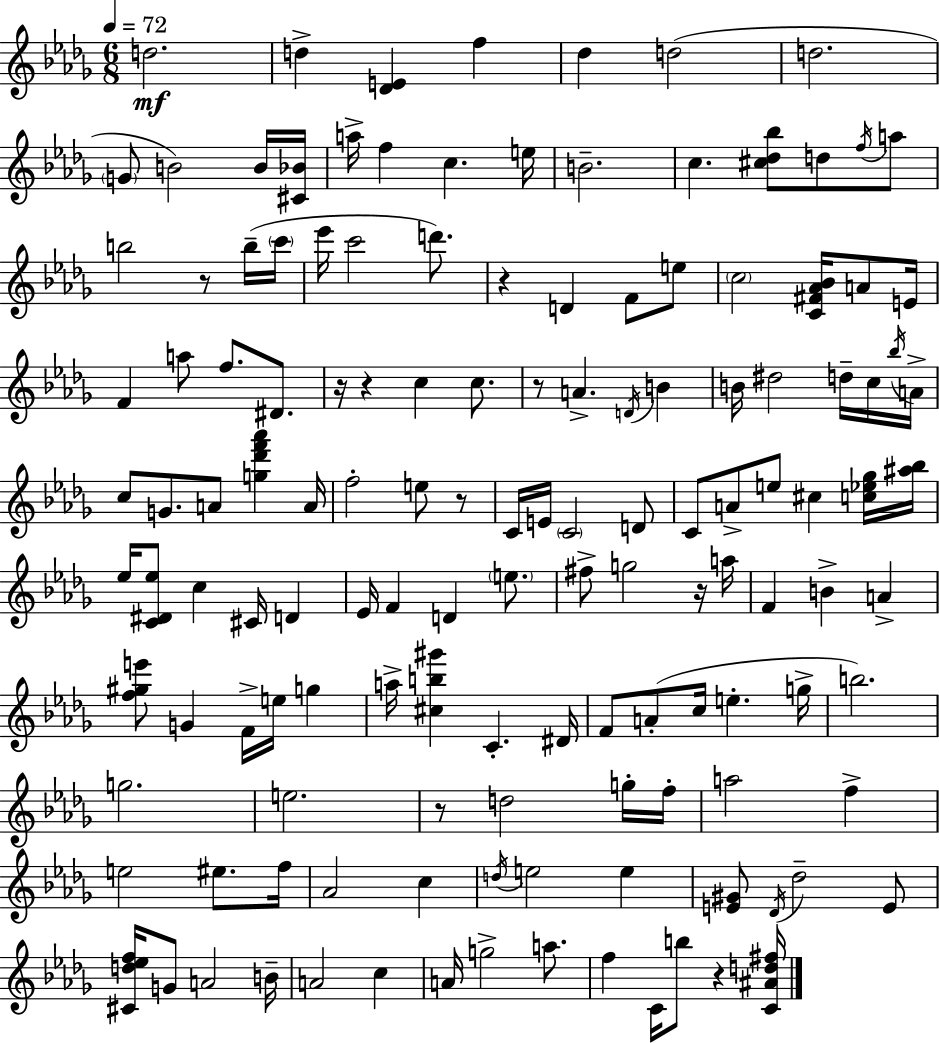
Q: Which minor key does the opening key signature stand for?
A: Bb minor